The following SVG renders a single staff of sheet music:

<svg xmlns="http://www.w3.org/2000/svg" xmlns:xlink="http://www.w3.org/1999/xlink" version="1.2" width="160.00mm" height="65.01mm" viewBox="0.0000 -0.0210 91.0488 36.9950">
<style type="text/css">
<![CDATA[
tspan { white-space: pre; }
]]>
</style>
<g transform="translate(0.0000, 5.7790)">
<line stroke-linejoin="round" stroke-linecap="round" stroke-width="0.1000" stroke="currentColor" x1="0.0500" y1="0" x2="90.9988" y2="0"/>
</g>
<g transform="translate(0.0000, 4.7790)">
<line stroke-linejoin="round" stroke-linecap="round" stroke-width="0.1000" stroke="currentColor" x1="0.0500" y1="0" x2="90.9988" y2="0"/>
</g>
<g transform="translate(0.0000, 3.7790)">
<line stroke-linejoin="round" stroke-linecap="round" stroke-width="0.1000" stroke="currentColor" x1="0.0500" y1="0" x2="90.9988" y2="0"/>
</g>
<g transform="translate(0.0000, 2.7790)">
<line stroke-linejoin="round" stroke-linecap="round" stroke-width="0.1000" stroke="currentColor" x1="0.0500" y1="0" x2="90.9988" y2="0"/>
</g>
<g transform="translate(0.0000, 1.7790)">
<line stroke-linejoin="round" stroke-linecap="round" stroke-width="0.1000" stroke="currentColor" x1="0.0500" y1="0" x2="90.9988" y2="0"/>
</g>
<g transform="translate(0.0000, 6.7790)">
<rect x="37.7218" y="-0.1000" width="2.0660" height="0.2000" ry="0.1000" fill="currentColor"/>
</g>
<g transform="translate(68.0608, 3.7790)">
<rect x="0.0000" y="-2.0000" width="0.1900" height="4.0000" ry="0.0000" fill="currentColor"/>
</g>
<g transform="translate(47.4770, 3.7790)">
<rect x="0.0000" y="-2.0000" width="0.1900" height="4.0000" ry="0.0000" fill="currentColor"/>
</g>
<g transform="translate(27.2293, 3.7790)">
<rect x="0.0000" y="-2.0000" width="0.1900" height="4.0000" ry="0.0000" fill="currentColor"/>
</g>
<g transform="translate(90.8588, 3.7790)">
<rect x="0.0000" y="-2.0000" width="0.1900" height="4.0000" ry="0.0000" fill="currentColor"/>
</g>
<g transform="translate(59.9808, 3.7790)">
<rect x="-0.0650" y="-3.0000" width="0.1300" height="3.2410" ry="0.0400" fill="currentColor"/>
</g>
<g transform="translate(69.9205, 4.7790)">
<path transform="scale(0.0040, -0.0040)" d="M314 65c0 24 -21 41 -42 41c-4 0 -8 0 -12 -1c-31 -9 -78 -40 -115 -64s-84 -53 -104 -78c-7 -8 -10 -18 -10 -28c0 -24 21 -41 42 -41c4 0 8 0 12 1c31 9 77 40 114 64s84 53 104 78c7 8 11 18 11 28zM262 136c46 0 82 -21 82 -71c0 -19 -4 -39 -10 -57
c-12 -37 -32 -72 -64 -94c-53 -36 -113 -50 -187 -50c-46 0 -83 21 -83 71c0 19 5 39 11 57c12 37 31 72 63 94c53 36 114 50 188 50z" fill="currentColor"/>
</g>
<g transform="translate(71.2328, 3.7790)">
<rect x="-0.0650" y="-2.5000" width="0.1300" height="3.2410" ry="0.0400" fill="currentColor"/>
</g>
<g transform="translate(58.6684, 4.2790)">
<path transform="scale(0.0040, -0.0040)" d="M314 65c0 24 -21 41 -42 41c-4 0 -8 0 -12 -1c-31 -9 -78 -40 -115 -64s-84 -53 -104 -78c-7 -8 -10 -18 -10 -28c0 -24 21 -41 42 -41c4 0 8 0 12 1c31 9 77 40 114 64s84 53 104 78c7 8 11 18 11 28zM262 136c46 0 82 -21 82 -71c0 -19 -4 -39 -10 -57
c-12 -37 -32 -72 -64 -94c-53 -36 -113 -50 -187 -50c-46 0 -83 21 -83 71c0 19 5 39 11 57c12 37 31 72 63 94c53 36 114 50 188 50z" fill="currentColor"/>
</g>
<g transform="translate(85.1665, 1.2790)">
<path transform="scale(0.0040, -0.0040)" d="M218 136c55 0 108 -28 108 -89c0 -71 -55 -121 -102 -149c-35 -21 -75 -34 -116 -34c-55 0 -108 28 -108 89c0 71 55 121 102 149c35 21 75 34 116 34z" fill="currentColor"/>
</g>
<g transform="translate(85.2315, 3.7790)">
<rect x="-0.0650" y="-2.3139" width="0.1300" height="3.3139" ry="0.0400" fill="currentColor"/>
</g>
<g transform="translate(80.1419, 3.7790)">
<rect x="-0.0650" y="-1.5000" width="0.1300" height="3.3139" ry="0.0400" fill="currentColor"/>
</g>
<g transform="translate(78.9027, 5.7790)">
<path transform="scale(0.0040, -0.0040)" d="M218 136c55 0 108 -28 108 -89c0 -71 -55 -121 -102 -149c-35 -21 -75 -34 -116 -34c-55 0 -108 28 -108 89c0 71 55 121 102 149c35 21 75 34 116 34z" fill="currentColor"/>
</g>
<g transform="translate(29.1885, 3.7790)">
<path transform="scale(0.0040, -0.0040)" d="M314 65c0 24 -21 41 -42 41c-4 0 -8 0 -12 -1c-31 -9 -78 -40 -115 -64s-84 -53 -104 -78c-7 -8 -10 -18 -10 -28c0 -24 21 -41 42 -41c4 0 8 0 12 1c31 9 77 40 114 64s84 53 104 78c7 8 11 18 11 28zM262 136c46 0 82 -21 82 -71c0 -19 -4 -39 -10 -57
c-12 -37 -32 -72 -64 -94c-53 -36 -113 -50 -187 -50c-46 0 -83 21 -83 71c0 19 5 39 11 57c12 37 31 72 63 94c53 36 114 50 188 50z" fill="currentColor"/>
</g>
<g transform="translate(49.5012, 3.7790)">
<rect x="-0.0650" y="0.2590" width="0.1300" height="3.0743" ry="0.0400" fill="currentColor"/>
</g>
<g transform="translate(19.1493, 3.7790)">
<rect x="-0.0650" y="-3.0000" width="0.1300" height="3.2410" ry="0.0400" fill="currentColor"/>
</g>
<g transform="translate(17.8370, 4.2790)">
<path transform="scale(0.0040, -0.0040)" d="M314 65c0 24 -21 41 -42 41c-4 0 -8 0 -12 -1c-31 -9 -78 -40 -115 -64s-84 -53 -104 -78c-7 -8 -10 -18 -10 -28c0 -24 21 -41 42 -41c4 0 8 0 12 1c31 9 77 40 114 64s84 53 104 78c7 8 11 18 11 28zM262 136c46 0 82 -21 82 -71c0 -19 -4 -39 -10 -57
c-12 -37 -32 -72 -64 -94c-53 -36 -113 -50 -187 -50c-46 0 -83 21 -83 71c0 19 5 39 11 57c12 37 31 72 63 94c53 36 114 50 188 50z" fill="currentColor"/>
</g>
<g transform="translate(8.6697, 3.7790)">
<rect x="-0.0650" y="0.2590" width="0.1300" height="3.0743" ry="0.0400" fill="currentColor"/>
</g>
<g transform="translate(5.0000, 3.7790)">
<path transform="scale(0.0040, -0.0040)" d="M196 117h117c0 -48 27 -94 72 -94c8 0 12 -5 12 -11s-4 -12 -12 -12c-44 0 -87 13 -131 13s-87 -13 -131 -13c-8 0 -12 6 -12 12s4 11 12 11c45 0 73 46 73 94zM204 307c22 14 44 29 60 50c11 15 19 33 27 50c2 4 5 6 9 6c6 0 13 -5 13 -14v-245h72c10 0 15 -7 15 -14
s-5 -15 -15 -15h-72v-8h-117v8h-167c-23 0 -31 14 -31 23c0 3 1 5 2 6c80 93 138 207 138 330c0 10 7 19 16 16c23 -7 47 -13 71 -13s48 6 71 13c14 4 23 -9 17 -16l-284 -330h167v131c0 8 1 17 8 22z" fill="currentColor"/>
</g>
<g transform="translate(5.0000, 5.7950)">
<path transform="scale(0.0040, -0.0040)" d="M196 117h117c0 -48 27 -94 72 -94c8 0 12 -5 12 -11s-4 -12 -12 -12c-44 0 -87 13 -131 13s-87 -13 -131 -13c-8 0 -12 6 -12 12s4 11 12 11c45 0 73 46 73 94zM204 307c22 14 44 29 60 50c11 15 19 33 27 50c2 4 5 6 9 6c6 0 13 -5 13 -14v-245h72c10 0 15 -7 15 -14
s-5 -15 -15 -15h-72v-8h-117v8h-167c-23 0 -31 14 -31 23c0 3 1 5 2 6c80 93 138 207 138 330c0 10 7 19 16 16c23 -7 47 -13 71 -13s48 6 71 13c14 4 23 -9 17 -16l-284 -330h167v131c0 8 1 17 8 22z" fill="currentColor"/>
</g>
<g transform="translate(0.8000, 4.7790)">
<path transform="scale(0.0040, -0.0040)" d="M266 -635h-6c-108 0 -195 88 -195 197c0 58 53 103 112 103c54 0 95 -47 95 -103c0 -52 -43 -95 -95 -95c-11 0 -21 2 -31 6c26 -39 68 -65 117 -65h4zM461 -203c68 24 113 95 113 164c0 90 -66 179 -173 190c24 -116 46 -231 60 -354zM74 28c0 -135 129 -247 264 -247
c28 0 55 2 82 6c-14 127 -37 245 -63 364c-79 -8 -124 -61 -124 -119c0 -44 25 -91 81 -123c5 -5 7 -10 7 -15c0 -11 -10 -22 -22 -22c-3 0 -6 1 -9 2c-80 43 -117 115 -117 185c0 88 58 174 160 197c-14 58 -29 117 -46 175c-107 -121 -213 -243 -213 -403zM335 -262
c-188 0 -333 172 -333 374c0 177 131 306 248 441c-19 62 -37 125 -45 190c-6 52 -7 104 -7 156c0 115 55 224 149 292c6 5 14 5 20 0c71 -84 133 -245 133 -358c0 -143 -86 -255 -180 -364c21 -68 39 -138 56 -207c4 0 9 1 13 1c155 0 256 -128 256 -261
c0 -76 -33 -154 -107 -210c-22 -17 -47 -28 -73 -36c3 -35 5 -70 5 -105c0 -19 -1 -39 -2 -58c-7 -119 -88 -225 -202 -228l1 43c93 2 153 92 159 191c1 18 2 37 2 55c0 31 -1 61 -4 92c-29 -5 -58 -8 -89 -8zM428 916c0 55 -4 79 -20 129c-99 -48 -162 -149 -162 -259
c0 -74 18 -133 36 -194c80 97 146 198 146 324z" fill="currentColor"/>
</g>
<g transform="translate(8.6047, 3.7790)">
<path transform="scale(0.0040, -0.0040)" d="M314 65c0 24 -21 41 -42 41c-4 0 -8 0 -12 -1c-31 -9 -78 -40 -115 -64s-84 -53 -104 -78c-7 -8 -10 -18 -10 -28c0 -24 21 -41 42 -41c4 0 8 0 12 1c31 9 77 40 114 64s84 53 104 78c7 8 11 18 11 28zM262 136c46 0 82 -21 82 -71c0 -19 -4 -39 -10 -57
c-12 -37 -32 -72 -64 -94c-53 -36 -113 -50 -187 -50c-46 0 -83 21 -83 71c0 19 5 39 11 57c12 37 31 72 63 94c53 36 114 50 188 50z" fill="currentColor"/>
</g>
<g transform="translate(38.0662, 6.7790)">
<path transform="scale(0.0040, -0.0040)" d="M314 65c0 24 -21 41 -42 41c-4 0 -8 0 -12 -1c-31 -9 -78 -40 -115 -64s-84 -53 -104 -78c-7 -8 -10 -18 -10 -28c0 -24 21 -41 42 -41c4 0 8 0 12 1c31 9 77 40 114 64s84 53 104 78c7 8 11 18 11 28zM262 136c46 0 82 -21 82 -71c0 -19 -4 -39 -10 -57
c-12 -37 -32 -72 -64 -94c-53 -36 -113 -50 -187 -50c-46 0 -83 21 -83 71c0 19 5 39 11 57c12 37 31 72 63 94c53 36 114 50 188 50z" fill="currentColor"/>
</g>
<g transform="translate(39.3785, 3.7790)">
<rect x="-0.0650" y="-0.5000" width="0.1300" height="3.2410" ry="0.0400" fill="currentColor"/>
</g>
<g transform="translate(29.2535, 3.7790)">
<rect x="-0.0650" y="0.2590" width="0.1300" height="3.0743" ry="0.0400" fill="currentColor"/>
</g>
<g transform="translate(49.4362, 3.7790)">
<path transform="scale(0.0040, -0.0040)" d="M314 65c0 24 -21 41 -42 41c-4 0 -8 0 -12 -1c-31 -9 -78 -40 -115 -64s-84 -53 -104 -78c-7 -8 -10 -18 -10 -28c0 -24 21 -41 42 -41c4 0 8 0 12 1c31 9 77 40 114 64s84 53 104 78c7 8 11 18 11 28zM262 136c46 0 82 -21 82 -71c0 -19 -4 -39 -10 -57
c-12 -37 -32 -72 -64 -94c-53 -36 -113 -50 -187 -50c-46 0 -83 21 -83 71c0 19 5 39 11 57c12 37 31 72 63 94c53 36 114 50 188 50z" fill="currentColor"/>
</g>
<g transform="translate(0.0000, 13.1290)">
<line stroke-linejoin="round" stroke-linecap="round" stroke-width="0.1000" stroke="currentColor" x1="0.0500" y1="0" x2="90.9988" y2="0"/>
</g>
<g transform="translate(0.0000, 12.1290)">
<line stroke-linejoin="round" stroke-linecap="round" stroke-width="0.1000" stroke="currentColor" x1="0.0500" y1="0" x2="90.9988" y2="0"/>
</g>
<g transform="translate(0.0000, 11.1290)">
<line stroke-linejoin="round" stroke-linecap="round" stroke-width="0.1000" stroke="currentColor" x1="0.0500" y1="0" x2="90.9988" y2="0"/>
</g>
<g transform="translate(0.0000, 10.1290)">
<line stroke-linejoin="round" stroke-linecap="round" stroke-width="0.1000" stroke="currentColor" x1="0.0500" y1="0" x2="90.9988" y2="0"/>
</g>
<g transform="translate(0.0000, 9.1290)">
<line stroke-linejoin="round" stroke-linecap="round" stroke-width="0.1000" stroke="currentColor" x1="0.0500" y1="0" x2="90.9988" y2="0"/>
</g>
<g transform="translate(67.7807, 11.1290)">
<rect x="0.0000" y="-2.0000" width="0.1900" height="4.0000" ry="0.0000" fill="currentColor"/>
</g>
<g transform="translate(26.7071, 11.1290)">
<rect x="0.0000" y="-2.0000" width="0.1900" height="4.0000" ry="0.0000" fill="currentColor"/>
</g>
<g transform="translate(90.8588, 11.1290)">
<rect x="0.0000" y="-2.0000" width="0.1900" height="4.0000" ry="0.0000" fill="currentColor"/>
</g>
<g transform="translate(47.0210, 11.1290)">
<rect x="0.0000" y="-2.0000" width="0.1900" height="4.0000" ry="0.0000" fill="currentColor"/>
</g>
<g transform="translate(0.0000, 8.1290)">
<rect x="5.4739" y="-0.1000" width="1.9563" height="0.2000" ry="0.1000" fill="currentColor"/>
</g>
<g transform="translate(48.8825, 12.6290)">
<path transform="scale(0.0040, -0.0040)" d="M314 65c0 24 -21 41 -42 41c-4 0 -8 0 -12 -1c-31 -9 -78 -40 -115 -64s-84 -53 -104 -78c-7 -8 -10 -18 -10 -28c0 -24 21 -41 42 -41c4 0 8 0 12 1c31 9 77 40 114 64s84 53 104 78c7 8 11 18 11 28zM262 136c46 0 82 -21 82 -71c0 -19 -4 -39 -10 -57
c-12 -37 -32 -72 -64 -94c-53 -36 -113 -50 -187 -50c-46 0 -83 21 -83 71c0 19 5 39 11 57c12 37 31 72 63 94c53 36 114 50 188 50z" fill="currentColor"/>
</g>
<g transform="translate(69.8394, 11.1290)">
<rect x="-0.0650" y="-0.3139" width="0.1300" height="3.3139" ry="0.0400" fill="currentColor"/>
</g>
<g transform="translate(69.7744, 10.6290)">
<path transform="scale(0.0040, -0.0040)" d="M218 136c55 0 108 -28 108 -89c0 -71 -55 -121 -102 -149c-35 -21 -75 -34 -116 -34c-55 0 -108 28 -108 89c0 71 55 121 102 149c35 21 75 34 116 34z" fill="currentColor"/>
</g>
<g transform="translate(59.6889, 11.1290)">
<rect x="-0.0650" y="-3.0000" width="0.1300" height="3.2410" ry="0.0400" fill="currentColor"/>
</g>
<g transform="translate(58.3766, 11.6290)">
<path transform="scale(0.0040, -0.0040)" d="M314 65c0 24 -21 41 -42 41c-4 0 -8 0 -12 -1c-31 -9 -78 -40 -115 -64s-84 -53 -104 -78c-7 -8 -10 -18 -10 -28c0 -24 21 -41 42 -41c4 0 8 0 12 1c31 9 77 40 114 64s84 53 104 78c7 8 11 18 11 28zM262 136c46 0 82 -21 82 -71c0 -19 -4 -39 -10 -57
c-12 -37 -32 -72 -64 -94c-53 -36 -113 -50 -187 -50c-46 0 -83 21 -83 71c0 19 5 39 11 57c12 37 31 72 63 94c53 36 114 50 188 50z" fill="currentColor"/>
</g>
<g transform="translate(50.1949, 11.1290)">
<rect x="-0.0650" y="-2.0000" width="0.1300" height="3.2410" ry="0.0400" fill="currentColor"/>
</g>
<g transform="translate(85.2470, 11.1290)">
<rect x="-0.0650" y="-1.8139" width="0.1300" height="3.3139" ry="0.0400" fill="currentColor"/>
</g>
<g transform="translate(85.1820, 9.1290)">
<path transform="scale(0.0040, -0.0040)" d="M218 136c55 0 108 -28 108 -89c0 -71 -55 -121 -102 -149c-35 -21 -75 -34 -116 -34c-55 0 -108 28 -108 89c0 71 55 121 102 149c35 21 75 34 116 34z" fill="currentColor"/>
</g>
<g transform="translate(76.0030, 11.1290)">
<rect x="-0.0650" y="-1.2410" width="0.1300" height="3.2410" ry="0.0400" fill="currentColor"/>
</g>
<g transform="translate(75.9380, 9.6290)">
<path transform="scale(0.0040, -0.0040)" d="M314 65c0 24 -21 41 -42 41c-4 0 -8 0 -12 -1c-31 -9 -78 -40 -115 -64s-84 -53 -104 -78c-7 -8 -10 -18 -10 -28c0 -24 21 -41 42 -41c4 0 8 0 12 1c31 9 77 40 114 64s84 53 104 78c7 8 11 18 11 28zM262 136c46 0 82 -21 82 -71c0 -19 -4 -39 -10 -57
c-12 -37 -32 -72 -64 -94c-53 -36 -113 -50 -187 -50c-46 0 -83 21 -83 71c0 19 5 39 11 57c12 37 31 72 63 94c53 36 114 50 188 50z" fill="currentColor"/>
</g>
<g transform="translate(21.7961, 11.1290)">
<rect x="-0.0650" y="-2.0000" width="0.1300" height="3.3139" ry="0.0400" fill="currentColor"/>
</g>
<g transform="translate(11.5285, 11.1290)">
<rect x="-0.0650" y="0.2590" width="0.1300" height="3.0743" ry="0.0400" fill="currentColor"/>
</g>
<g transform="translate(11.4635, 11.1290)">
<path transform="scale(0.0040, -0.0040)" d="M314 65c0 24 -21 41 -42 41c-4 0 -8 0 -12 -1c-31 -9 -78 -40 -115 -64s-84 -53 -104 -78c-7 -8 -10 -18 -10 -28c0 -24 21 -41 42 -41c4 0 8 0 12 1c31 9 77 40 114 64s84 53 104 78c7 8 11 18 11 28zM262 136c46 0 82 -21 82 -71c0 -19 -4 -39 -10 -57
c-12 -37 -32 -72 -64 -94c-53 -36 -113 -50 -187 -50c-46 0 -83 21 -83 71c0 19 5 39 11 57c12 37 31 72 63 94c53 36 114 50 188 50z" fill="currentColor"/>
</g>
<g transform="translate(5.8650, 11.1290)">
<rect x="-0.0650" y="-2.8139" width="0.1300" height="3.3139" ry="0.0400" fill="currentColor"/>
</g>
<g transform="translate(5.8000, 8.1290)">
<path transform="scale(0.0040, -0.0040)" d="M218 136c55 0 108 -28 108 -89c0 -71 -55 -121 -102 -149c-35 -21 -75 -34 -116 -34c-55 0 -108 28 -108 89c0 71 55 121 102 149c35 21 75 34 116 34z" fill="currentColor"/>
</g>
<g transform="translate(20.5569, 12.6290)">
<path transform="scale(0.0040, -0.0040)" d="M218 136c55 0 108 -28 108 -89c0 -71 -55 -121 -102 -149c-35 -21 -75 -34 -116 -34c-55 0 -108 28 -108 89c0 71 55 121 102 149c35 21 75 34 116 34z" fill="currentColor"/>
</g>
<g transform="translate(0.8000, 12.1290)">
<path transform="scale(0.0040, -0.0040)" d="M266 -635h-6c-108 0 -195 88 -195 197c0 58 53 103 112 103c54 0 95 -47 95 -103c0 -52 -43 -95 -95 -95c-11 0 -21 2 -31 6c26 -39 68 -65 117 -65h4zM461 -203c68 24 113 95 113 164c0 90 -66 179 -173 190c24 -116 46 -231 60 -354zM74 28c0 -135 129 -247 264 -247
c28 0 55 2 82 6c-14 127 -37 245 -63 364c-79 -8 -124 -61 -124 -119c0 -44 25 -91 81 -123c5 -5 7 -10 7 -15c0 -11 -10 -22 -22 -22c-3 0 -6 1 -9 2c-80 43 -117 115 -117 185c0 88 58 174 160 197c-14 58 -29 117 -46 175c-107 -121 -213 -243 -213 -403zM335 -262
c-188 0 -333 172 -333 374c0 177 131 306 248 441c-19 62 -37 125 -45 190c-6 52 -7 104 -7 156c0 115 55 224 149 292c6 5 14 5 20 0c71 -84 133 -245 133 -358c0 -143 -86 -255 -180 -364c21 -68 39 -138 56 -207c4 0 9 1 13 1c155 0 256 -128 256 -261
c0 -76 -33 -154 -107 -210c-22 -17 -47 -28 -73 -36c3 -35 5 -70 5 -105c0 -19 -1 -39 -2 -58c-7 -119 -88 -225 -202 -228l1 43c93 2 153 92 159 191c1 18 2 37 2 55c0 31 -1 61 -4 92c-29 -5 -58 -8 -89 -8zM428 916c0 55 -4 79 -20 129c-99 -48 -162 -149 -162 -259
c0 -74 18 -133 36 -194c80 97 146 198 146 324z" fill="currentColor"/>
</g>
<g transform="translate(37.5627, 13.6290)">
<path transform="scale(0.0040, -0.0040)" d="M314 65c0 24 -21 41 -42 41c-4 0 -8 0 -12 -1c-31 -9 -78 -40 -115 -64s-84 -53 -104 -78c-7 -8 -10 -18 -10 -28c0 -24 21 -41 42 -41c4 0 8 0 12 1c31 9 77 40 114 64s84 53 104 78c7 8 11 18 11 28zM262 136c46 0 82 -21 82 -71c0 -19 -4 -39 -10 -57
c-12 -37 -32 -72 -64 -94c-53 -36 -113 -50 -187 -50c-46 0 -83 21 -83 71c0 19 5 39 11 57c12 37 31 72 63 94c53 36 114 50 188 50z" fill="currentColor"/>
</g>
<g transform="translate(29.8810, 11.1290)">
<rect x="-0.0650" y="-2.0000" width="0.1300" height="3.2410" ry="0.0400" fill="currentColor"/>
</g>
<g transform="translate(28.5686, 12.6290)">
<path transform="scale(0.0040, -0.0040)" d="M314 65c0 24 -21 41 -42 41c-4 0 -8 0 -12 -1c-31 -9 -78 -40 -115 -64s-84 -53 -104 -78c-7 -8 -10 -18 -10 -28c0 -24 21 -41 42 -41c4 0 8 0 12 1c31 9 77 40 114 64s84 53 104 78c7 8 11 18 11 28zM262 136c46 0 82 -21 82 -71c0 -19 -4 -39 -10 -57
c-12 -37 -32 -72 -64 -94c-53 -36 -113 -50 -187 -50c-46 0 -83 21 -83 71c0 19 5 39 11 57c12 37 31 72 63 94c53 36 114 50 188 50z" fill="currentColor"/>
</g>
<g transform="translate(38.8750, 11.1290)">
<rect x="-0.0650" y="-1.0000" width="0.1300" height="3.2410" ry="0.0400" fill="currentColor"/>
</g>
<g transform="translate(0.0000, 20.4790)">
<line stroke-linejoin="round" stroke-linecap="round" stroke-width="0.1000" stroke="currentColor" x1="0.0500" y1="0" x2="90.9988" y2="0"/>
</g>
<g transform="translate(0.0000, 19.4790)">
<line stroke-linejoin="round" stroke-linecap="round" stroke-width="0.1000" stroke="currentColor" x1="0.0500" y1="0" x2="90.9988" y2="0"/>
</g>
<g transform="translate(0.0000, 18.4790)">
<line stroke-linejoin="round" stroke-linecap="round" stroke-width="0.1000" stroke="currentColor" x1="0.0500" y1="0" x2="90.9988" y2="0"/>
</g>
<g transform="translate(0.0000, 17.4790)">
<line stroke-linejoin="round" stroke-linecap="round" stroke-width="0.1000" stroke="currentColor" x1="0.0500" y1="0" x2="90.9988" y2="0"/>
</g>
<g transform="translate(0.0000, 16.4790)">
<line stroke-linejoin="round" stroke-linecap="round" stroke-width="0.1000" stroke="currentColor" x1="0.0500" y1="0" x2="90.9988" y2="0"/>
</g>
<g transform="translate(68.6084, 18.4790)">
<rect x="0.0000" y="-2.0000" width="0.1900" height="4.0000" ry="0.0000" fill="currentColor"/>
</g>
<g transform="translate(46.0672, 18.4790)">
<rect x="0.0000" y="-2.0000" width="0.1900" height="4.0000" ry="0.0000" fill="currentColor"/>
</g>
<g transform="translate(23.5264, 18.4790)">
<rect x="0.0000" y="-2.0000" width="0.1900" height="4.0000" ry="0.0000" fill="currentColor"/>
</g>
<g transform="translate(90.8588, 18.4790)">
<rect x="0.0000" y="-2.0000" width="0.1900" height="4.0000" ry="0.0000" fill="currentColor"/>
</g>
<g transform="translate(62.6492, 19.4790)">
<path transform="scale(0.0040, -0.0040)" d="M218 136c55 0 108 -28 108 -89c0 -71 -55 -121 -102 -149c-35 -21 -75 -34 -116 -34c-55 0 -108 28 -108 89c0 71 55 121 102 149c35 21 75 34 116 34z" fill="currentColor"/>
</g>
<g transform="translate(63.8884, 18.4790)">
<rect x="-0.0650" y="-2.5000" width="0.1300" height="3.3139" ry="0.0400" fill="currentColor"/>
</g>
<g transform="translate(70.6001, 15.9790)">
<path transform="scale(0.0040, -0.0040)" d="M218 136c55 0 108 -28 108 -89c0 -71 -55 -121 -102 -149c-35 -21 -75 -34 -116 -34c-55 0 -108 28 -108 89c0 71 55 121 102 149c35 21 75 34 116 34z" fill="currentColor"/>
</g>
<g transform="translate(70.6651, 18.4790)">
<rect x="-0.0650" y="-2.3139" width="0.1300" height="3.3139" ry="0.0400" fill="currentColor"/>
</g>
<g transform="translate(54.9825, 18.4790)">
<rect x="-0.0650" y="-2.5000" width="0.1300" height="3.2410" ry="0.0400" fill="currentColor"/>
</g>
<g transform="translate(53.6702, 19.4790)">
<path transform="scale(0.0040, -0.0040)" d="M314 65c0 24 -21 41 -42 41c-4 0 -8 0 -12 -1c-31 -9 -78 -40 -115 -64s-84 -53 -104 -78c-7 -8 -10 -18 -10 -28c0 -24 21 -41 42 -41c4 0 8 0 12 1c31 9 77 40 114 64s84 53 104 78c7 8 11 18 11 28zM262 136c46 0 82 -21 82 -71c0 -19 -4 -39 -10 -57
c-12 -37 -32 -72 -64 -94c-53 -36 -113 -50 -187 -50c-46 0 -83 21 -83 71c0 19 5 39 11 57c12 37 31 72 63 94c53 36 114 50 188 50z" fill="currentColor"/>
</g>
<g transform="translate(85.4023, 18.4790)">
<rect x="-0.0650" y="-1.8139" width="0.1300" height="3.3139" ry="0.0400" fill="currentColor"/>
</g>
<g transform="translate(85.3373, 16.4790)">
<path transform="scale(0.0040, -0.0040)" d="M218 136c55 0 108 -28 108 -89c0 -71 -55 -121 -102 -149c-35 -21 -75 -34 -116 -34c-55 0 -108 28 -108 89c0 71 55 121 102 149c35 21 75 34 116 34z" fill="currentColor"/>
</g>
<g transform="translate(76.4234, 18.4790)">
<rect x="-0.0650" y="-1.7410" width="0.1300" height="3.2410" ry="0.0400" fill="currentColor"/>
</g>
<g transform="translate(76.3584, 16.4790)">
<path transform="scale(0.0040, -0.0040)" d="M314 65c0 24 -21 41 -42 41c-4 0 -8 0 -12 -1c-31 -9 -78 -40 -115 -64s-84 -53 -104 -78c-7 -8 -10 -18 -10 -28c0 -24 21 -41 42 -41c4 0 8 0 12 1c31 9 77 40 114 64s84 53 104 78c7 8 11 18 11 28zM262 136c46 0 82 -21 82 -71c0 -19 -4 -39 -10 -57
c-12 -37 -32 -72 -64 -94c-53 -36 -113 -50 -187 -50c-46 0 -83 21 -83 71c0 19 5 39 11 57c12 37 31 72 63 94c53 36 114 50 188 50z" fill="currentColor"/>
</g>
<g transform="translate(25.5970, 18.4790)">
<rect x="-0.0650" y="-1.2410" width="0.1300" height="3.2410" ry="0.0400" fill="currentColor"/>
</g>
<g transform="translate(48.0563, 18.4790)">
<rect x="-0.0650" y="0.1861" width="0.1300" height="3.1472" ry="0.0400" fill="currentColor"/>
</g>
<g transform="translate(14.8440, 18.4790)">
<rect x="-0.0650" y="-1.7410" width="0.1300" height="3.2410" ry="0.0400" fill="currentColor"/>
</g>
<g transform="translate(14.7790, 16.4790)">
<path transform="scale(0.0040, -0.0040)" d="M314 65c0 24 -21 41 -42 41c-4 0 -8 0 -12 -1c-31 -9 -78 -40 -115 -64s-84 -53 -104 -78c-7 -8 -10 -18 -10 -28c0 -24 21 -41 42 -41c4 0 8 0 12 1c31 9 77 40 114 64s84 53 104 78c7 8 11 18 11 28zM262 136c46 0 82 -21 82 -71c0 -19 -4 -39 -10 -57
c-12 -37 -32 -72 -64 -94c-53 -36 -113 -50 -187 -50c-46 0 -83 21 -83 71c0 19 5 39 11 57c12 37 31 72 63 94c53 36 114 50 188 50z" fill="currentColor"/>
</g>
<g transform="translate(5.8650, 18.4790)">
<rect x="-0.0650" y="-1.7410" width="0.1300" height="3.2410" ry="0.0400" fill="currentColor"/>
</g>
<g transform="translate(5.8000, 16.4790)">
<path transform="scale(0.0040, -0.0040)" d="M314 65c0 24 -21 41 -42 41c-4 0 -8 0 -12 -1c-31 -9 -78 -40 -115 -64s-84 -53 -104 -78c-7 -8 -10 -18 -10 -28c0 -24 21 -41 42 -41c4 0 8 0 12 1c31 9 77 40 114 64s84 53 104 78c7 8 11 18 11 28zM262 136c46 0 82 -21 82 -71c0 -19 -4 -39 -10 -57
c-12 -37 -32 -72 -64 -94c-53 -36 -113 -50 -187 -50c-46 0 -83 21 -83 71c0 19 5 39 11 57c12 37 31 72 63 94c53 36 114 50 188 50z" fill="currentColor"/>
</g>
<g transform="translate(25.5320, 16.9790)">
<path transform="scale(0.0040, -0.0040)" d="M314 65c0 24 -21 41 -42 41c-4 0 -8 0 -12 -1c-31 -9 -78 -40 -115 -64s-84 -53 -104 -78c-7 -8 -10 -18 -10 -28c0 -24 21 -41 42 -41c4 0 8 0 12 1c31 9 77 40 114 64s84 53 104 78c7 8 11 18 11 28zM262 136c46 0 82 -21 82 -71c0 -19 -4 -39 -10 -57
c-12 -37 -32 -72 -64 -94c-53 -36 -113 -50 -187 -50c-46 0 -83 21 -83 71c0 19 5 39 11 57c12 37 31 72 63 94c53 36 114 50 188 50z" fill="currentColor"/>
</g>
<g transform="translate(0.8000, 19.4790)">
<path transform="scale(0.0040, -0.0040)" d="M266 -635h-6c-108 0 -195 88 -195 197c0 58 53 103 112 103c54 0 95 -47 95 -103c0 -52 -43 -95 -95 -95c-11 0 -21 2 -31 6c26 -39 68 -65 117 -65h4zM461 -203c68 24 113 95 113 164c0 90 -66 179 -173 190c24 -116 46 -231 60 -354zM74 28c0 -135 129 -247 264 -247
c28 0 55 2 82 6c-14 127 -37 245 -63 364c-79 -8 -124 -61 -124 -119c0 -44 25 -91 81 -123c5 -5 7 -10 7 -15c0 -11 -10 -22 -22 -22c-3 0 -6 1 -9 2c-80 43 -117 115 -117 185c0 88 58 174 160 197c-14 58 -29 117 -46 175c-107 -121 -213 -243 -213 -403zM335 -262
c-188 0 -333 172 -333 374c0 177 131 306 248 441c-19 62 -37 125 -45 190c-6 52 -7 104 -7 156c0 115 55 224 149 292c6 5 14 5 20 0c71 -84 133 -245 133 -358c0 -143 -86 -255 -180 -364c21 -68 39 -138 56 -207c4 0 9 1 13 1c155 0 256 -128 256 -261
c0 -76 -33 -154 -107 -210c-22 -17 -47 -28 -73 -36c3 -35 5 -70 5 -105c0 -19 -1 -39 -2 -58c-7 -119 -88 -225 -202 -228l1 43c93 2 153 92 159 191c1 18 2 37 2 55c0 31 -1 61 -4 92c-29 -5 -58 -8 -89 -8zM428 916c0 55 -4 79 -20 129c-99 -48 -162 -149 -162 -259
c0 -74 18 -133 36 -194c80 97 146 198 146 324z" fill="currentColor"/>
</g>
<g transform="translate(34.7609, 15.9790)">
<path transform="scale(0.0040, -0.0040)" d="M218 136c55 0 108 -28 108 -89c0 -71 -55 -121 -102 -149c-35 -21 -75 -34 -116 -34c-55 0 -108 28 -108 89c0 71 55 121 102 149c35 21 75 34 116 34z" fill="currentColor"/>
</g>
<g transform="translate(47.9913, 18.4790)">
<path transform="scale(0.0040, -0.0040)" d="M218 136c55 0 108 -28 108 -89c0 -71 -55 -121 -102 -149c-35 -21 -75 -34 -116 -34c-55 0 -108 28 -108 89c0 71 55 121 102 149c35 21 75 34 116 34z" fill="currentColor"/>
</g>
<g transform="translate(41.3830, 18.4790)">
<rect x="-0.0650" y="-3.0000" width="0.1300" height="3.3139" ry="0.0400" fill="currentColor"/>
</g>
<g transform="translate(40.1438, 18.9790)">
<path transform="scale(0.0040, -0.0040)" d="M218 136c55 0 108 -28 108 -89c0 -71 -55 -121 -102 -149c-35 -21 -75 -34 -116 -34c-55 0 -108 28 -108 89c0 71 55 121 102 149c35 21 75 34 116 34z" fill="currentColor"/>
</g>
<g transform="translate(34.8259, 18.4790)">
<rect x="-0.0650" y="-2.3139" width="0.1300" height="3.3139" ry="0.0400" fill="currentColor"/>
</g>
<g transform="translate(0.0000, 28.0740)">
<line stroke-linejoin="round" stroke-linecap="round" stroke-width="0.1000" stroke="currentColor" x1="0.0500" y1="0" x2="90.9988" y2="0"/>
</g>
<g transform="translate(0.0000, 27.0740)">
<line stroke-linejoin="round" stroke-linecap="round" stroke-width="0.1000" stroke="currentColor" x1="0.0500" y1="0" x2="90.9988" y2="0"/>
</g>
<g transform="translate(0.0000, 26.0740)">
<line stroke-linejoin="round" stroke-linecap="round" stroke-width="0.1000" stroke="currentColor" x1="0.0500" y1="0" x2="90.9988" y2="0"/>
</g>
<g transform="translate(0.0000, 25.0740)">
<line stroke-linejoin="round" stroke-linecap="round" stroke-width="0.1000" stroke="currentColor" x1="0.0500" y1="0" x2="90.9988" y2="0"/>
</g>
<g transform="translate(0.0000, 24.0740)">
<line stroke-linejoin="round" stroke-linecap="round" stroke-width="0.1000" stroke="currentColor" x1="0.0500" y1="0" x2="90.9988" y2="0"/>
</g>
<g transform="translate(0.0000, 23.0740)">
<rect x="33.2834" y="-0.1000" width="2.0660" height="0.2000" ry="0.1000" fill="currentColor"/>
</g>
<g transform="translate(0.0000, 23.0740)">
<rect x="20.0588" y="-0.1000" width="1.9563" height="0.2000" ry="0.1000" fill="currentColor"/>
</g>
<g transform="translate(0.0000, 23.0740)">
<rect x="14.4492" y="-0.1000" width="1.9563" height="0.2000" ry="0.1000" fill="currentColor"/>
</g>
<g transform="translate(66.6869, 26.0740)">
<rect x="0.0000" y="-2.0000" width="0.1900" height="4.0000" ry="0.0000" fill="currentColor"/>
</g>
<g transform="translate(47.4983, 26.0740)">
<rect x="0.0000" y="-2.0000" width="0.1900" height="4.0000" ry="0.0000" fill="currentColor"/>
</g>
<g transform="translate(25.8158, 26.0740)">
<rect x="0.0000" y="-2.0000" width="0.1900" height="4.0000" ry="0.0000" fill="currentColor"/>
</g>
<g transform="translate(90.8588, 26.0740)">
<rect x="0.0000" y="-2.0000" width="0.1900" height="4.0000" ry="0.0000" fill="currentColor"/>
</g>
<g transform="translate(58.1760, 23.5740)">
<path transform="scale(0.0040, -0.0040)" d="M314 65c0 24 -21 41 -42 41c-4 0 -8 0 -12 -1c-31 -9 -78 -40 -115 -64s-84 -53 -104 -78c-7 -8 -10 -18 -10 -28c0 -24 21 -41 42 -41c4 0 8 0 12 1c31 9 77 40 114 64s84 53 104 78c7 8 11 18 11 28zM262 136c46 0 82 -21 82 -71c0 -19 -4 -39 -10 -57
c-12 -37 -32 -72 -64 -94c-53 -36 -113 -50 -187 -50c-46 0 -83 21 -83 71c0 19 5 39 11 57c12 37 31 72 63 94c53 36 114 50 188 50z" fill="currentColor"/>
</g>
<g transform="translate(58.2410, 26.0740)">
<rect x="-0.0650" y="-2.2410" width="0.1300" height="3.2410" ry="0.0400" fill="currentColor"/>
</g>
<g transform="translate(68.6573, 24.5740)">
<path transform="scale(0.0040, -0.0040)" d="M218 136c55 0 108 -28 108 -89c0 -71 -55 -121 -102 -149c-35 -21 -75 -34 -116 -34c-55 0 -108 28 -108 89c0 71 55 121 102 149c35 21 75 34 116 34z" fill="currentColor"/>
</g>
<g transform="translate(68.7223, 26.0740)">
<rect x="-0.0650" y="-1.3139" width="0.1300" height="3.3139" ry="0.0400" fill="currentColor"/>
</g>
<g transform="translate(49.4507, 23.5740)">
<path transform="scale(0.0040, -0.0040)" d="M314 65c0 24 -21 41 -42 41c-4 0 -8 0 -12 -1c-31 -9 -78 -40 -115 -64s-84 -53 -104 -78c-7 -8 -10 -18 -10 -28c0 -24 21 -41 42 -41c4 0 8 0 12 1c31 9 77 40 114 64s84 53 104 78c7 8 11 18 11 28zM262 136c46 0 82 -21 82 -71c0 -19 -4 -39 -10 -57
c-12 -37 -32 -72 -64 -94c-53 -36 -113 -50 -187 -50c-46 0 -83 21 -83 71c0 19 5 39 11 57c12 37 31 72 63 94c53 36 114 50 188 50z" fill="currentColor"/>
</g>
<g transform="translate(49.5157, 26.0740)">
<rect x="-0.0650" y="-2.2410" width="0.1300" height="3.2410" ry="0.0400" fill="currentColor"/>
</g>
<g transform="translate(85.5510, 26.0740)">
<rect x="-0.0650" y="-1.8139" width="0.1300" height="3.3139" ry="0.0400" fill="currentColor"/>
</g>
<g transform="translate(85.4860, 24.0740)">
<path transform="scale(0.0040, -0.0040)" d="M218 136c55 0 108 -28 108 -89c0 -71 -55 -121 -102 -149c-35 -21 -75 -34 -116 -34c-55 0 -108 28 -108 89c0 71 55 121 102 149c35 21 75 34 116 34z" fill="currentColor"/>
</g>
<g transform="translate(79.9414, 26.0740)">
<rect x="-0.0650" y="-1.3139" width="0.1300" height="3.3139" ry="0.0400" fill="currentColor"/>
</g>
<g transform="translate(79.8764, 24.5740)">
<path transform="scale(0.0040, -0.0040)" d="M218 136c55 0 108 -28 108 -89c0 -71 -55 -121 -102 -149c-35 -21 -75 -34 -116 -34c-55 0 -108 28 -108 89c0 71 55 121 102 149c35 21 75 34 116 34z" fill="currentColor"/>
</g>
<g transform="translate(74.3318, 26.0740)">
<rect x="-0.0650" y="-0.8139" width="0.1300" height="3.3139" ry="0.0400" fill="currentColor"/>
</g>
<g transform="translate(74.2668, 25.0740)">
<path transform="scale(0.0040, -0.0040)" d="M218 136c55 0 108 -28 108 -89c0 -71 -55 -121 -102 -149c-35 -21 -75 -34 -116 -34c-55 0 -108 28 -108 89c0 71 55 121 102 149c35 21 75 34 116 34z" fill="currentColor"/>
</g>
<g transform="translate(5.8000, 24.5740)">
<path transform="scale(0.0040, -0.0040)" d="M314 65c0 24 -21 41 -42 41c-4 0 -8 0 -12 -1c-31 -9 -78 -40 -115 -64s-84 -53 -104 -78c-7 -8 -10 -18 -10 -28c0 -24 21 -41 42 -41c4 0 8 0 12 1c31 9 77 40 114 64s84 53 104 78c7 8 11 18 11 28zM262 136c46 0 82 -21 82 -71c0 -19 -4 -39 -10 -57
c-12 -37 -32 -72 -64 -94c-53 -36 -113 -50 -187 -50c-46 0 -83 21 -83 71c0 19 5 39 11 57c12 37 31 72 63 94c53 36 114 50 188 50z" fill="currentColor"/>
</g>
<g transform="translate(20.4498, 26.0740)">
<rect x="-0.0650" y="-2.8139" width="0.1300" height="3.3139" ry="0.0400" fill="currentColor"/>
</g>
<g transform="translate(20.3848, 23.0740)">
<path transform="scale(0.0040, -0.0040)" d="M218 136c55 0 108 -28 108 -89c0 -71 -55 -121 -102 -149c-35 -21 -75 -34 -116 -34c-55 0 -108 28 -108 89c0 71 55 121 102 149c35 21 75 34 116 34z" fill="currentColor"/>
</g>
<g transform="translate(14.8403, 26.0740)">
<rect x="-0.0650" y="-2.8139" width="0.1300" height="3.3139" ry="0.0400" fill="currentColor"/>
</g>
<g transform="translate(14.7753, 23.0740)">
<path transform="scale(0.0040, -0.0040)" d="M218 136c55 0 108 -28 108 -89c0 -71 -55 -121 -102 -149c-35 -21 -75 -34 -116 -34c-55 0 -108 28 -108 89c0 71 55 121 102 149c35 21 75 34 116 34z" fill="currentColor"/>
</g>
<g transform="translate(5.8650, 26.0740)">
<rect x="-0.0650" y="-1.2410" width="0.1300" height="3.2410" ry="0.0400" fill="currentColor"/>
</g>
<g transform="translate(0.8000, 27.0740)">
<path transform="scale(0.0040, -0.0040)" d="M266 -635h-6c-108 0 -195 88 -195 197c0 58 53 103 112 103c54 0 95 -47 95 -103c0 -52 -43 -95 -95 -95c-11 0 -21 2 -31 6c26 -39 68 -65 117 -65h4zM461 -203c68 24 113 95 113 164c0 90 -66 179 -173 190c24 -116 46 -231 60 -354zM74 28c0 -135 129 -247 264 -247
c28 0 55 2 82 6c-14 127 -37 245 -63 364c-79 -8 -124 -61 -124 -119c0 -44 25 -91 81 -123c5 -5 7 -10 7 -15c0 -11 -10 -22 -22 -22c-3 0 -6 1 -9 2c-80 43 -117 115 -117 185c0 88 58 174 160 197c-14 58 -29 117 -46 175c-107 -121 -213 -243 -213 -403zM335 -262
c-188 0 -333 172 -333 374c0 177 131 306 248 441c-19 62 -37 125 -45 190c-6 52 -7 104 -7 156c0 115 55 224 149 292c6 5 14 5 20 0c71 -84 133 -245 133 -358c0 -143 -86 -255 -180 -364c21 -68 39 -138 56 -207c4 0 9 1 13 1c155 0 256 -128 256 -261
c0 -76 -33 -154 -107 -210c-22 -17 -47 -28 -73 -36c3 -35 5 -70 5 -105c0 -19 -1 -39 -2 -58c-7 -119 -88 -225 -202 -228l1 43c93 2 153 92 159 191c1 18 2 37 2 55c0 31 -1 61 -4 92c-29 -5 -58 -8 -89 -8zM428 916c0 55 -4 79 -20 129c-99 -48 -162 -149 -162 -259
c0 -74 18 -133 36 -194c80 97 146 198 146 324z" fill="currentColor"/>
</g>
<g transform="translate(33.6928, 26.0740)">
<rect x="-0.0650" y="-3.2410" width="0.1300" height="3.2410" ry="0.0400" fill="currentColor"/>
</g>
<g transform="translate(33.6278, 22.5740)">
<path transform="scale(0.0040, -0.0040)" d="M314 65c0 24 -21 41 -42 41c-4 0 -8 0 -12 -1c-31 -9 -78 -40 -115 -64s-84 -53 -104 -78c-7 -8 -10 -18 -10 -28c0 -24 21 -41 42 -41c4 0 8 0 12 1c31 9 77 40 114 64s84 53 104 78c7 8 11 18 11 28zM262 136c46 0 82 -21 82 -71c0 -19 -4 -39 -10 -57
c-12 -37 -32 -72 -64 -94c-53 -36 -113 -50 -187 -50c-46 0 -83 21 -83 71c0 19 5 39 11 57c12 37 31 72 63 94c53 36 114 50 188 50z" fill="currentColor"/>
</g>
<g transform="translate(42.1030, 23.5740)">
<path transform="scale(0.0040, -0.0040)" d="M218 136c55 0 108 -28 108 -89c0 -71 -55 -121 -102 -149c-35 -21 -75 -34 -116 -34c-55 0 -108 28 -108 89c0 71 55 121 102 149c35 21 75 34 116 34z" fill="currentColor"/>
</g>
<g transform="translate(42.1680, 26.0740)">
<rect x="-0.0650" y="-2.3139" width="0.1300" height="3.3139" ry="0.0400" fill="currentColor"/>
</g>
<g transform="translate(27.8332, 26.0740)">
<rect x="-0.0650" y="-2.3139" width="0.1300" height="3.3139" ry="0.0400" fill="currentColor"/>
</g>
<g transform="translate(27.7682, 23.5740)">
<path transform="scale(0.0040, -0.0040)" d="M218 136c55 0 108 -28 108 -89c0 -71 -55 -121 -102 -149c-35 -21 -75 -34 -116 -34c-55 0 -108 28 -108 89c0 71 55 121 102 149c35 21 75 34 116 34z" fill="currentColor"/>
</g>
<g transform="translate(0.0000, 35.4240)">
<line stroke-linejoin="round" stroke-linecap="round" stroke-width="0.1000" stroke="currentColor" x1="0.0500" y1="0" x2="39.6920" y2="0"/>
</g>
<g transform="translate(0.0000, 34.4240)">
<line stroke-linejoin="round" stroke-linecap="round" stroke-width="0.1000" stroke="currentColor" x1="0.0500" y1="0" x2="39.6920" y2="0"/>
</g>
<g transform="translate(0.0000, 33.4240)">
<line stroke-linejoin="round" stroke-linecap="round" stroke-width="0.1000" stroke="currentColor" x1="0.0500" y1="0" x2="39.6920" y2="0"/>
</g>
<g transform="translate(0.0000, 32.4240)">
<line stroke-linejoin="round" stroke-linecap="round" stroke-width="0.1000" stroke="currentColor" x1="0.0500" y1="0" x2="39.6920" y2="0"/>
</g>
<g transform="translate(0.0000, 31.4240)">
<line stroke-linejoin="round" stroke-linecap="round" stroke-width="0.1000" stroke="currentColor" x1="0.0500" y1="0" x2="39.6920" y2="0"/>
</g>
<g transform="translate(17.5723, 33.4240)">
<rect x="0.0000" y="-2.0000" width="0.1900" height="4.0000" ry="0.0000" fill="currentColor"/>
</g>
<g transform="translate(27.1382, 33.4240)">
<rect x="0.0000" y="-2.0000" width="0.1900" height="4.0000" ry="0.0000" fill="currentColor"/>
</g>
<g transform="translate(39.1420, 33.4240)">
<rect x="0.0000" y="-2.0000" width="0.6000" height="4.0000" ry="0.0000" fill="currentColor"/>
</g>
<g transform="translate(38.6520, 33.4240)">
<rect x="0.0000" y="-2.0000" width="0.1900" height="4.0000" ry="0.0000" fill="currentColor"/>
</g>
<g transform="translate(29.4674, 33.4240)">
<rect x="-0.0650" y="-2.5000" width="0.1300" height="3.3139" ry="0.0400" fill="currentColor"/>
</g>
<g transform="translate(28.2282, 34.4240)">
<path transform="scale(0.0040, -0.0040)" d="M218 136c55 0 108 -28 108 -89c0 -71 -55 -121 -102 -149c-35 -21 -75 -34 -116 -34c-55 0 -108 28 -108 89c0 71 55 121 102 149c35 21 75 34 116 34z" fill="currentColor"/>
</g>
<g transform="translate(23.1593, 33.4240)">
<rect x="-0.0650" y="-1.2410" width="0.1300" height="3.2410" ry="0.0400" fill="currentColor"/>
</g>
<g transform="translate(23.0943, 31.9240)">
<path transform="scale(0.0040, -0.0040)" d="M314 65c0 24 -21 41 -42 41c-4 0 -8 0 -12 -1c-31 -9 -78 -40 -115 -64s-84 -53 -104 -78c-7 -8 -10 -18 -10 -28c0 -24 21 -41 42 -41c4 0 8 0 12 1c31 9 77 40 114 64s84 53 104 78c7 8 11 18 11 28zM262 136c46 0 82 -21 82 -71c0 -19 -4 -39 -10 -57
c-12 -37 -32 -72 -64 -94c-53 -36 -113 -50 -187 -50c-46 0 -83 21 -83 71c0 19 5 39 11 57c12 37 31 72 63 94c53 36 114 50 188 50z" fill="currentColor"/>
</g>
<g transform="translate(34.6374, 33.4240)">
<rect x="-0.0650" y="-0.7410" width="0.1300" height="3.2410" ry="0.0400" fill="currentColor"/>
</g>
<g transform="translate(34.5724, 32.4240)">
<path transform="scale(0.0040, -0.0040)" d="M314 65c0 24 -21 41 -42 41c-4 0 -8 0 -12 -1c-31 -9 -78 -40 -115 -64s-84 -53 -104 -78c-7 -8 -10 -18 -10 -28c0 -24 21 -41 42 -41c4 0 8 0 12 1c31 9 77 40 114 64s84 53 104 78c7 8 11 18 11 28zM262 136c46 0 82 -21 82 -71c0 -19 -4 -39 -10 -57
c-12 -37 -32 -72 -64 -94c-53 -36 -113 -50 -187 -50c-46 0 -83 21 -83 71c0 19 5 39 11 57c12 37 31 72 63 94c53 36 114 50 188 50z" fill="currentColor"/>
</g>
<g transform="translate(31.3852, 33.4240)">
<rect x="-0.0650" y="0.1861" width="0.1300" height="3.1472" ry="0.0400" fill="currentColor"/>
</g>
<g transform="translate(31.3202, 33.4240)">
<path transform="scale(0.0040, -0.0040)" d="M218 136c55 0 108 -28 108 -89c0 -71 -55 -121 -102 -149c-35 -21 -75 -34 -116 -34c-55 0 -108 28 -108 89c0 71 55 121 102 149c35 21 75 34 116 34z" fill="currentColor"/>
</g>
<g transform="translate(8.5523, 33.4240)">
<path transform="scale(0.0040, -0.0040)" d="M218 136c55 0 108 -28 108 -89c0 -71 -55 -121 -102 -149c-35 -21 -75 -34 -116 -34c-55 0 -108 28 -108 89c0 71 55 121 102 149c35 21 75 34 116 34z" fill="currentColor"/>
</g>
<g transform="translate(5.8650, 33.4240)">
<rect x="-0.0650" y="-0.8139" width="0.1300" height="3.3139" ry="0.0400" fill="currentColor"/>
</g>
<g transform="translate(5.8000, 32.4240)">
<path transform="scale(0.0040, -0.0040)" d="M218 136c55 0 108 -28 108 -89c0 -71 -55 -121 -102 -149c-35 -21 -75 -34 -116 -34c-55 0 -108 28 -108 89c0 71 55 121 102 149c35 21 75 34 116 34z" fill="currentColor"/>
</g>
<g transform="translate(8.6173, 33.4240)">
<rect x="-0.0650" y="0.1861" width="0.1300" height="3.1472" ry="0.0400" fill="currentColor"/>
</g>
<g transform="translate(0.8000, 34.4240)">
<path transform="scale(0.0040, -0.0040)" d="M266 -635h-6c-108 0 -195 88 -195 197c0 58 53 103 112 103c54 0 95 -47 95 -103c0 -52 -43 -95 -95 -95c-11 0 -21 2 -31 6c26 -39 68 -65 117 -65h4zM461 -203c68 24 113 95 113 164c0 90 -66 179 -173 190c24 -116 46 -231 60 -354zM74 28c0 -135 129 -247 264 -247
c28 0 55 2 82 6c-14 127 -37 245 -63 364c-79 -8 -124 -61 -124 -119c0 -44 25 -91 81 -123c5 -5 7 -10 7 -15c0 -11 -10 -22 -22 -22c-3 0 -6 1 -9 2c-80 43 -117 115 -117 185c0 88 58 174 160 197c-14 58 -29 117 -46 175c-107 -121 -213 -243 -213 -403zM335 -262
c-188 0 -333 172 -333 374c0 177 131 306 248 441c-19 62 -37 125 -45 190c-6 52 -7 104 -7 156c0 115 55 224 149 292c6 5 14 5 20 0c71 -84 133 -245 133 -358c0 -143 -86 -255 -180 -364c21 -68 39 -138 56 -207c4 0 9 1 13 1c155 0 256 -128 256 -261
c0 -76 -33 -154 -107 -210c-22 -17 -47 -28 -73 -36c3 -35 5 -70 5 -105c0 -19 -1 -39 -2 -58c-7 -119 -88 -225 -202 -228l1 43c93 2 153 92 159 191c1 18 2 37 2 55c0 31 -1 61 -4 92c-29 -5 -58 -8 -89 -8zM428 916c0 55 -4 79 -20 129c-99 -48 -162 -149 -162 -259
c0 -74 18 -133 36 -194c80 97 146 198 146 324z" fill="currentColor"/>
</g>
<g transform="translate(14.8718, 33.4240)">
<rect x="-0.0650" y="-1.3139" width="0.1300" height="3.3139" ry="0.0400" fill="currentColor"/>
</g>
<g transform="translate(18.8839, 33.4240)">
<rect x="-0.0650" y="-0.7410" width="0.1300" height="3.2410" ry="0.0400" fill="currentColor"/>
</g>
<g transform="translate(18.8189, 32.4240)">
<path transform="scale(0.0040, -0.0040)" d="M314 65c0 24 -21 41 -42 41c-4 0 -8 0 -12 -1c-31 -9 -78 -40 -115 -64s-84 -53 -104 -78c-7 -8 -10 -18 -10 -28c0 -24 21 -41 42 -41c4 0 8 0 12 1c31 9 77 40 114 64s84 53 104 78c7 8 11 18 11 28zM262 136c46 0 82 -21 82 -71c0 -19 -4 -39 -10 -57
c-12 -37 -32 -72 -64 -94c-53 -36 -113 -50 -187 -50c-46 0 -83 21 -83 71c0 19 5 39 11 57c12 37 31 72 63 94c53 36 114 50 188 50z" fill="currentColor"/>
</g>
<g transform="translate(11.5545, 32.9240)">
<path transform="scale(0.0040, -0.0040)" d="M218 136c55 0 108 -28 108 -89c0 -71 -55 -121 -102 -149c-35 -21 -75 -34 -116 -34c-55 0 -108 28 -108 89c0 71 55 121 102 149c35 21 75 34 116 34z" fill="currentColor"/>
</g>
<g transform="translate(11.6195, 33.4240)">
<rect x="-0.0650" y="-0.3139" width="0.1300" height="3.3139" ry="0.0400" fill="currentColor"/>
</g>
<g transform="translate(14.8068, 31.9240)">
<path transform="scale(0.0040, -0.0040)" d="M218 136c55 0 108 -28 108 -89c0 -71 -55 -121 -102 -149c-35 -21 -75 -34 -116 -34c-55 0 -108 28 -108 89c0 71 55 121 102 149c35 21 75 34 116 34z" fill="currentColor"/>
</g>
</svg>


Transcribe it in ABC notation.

X:1
T:
M:4/4
L:1/8
K:C
B4 A4 | B4 C4 | B4 A4 | G4 E2 g2 |
a2 B4 F2 | F4 D4 | F4 A4 | c2 e4 f2 |
f4 f4 | e4 g2 A2 | B2 G4 G2 | g2 f4 f2 |
e4 a2 a2 | g2 b4 g2 | g4 g4 | e2 d2 e2 f2 |
d2 B2 c2 e2 | d4 e4 | G2 B2 d4 |]